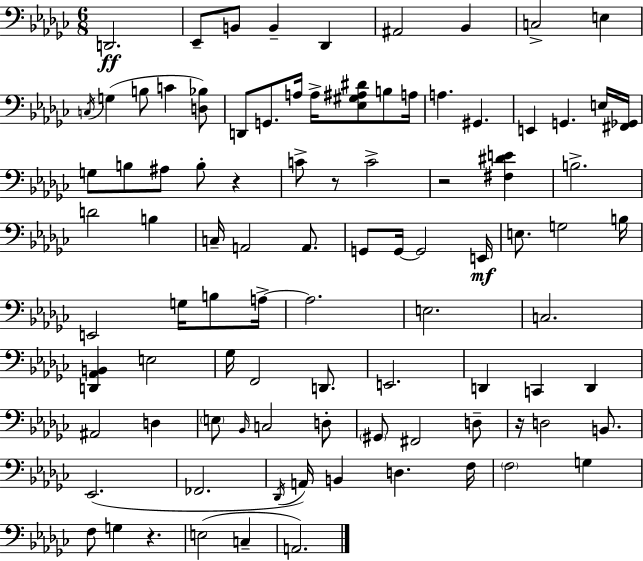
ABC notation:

X:1
T:
M:6/8
L:1/8
K:Ebm clef=bass
!ff!=D,,6 | !tenuto!E,, =B,, !tenuto!=B,,2 D,,2 | ^A,,4 B,,2 | !accent!=C,4 =E,2 |
{/=C,/2} (=G,2 =B, =C2 [=D,_B,]) | =D,, =G,,3/2 =A,/2 !accent!=A,/2 [E,^G,^A,^D] =B, =A,/2 | =A,3 ^G,,3 | =E,,2 =G,,3 =E,/2 [^F,,_G,,]/2 |
=G, =B, ^A, .=B, z2 | !accent!=C z !accent!=C4 | z4 [^F,^D=E]2 | !accent!=B,6 |
=D4 =B,2 | !tenuto!=C,/2 =A,,4 =A,,3/2 | =G,, =G,,/2- =G,,4 !mf!=E,,/2 | =E,3/2 =G,4 =B,/2 |
=E,,4 =G,/2 =B, !accent!=A,/2- | =A,6 | =E,6 | =C,6 |
[=D,,A,,=B,,]2 =E,4 | G,/2 F,,4 =D,,3/2 | =E,,6 | =D,,2 =C,,2 =D,,2 |
^A,,4 =D,2 | =E, {B,,/2} =C,4 .=D, | ^G,, ^F,,4 !tenuto!=D, | z/2 =D,4 =B,,3/2 |
(E,,6 | _F,,6 | {/D,,/2} =A,,/2) =B,,2 =D,3 F,/2 | F,4 =G,2 |
F, =G,2 z3 | (=E,4 !tenuto!=C,2 | =A,,6) |]